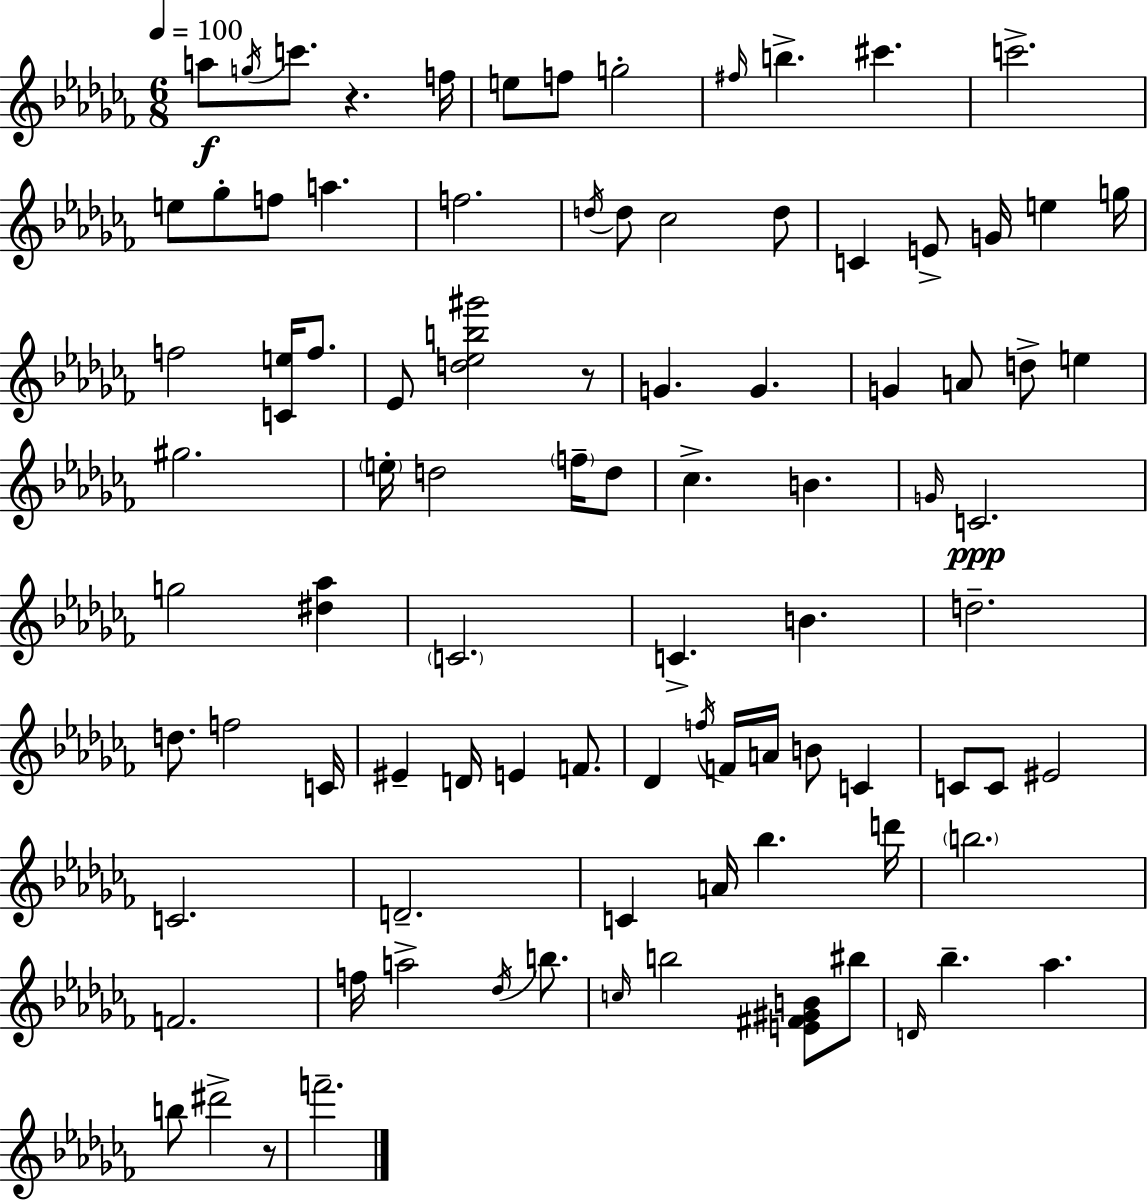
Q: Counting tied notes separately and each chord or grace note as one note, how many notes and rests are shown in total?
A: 92